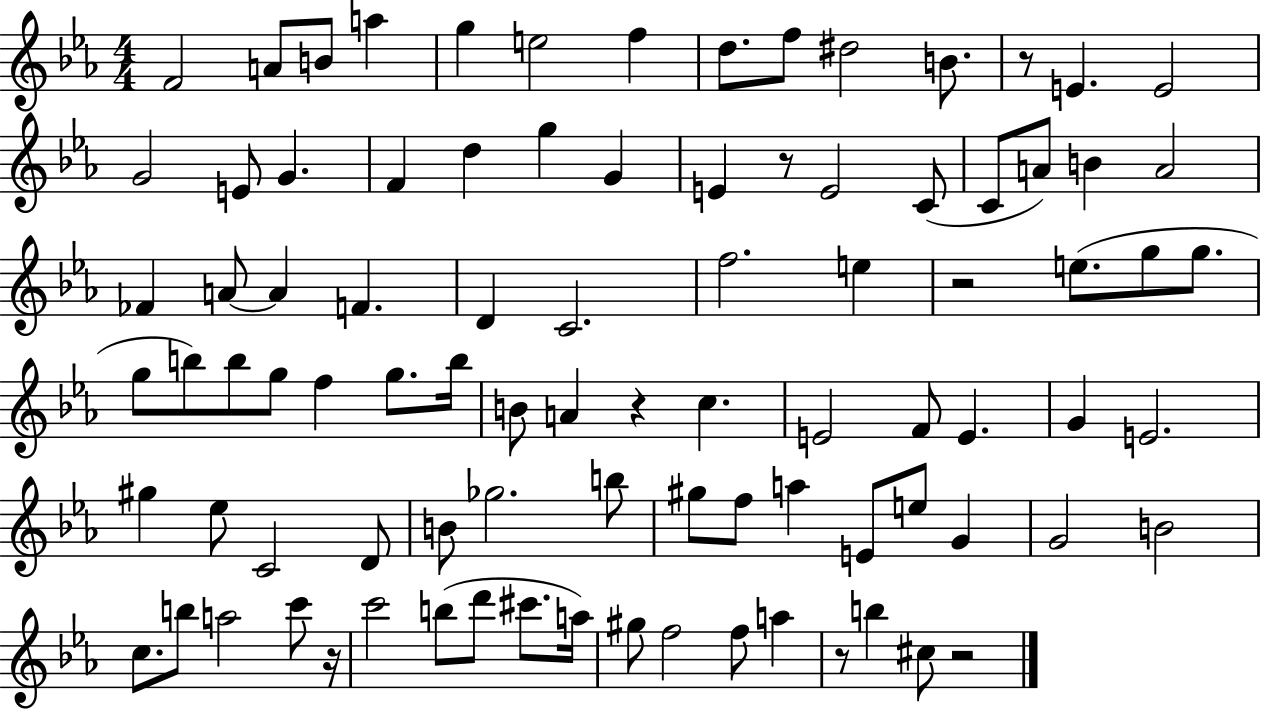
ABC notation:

X:1
T:
M:4/4
L:1/8
K:Eb
F4 =A =B =a2 | g2 =e4 f2 | d3/2 f ^d4 =B3/2 | z =E3 =E4 |
G4 =E G3 | F2 d2 g2 G2 | =E2 z =E4 (C | C =A) =B2 =A4 |
_F2 =A- =A2 =F3 | D2 C6 | f6 =e2 | z4 (=e3/2 g g3/2 |
g =b) =b g f2 g3/2 =b/2 | =B =A2 z2 c3 | =E4 F =E3 | G2 =E6 |
^g2 e C4 D | =B _g6 =b | ^g f =a2 =E =e =G2 | G4 =B4 |
c3/2 =b =a4 c' z/2 | c'4 (=b d' ^c'3/2 =a/2) | ^g f4 f =a2 | z =b2 ^c z4 |]